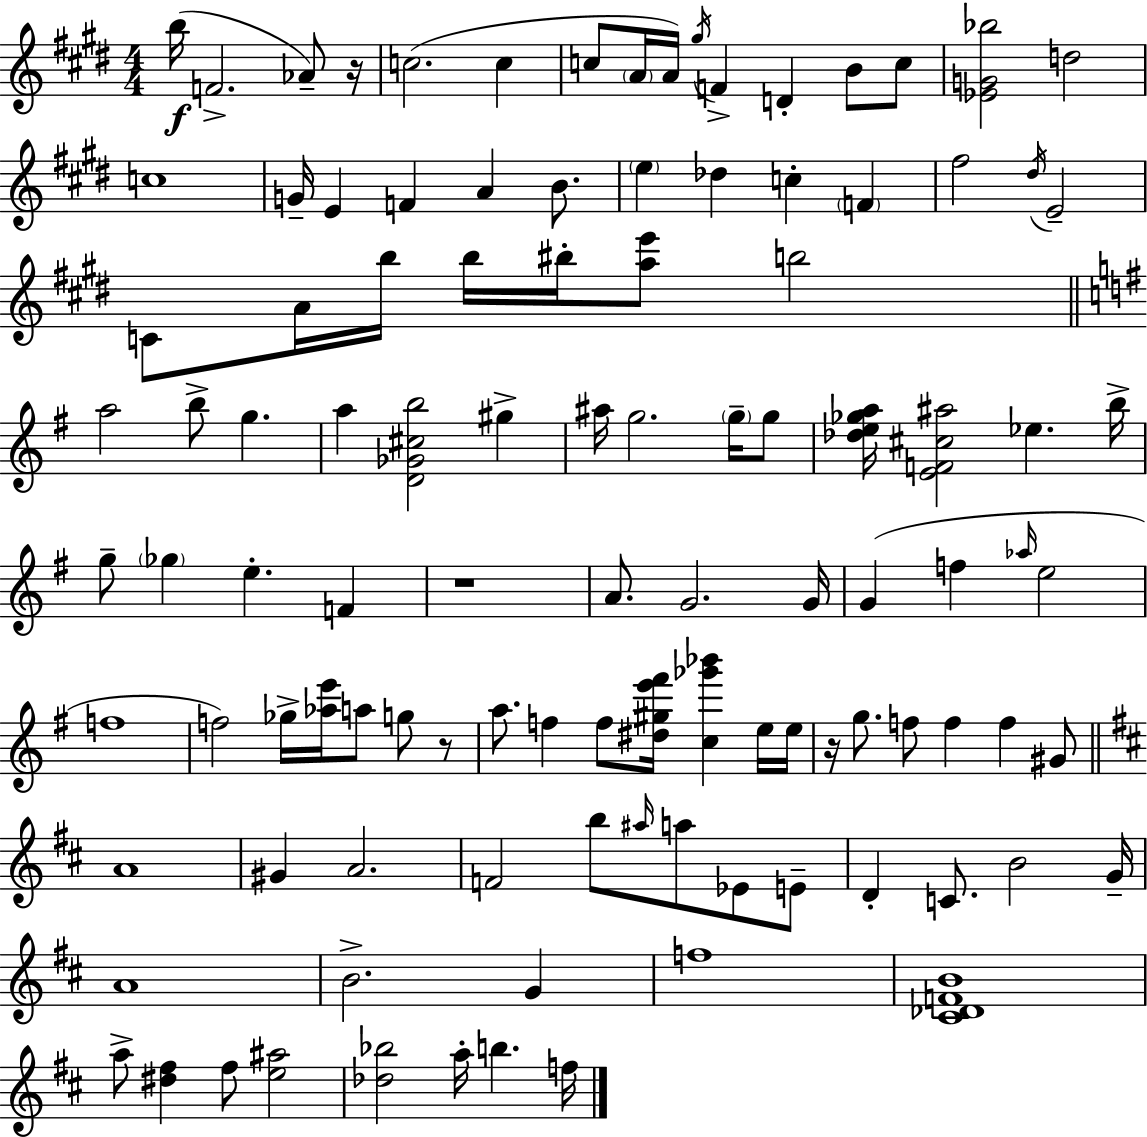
{
  \clef treble
  \numericTimeSignature
  \time 4/4
  \key e \major
  b''16(\f f'2.-> aes'8--) r16 | c''2.( c''4 | c''8 \parenthesize a'16 a'16) \acciaccatura { gis''16 } f'4-> d'4-. b'8 c''8 | <ees' g' bes''>2 d''2 | \break c''1 | g'16-- e'4 f'4 a'4 b'8. | \parenthesize e''4 des''4 c''4-. \parenthesize f'4 | fis''2 \acciaccatura { dis''16 } e'2-- | \break c'8 a'16 b''16 b''16 bis''16-. <a'' e'''>8 b''2 | \bar "||" \break \key e \minor a''2 b''8-> g''4. | a''4 <d' ges' cis'' b''>2 gis''4-> | ais''16 g''2. \parenthesize g''16-- g''8 | <des'' e'' ges'' a''>16 <e' f' cis'' ais''>2 ees''4. b''16-> | \break g''8-- \parenthesize ges''4 e''4.-. f'4 | r1 | a'8. g'2. g'16 | g'4( f''4 \grace { aes''16 } e''2 | \break f''1 | f''2) ges''16-> <aes'' e'''>16 a''8 g''8 r8 | a''8. f''4 f''8 <dis'' gis'' e''' fis'''>16 <c'' ges''' bes'''>4 e''16 e''16 | r16 g''8. f''8 f''4 f''4 gis'8 | \break \bar "||" \break \key d \major a'1 | gis'4 a'2. | f'2 b''8 \grace { ais''16 } a''8 ees'8 e'8-- | d'4-. c'8. b'2 g'16-- | \break a'1 | b'2.-> g'4 | f''1 | <cis' des' f' b'>1 | \break a''8-> <dis'' fis''>4 fis''8 <e'' ais''>2 | <des'' bes''>2 a''16-. b''4. f''16 | \bar "|."
}